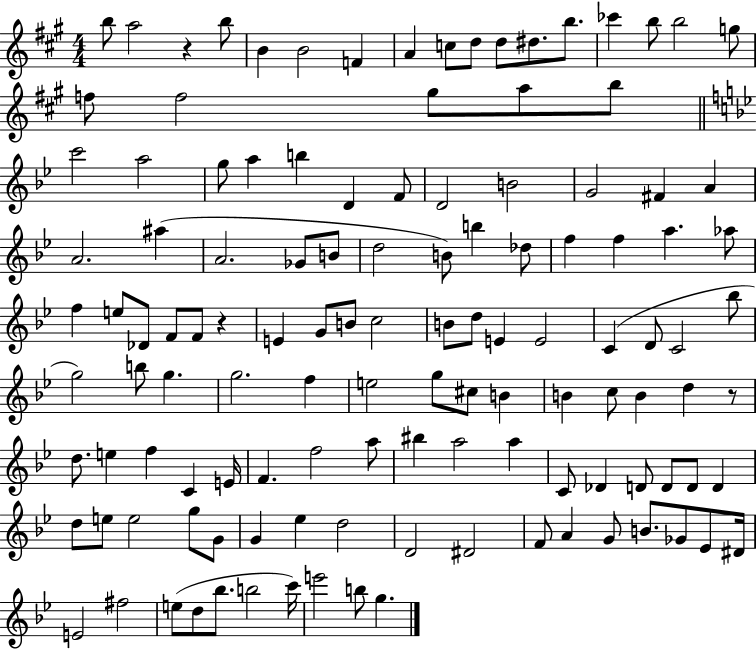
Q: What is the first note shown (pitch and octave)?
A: B5